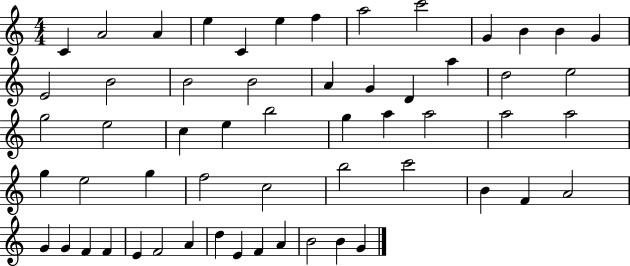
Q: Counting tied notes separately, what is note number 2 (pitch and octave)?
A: A4